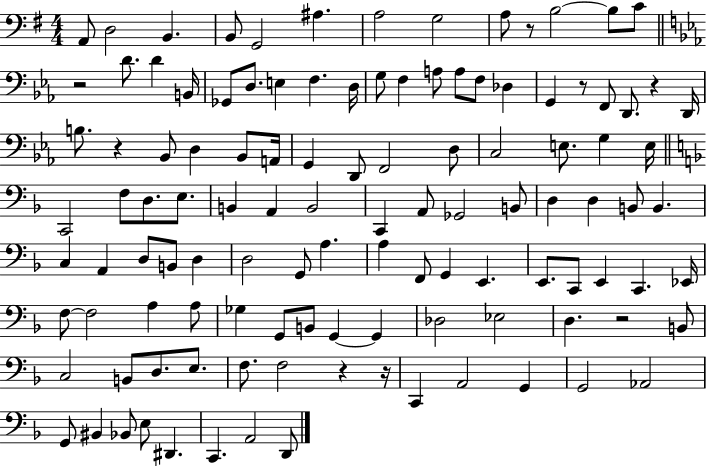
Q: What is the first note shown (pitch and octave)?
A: A2